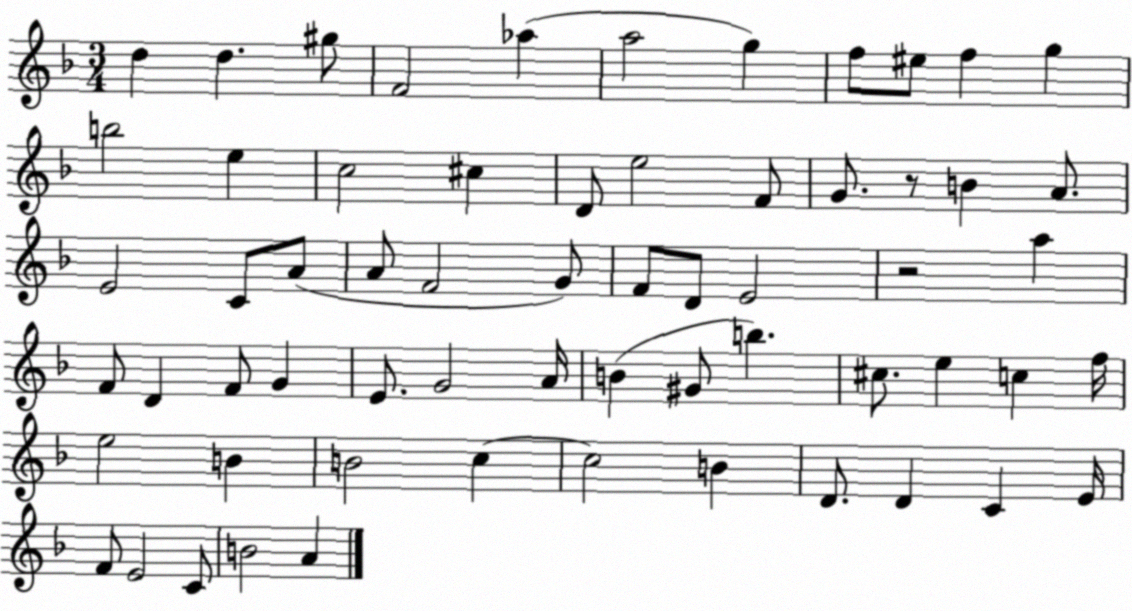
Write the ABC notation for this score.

X:1
T:
M:3/4
L:1/8
K:F
d2 d3 ^g | F4 (_a2 | a4 g2) | f ^e f2 g2 |
=b4 e2 | c4 ^c2 | D e4 F | G3/2 z =B2 A3/2 |
E4 C (A | A F4 G) | F D E4 | z4 a2 |
F D2 F G2 | E3/2 G4 A/2 | (=B2 ^G =b3) | ^c3/2 e2 =c2 f/2 |
e4 =B2 | =B4 c2- | c4 =B2 | D3/2 D2 C2 E/2 |
F E4 C | =B4 A2 |]